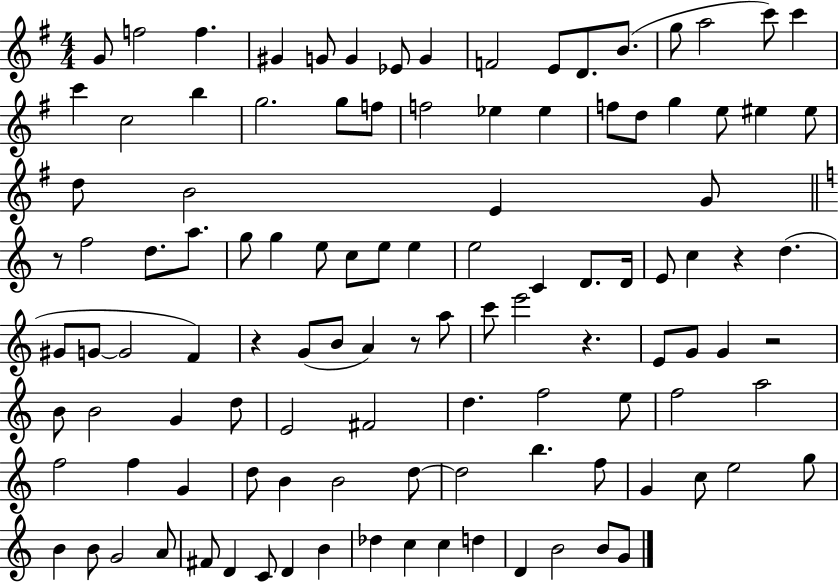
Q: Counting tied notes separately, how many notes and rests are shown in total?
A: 112